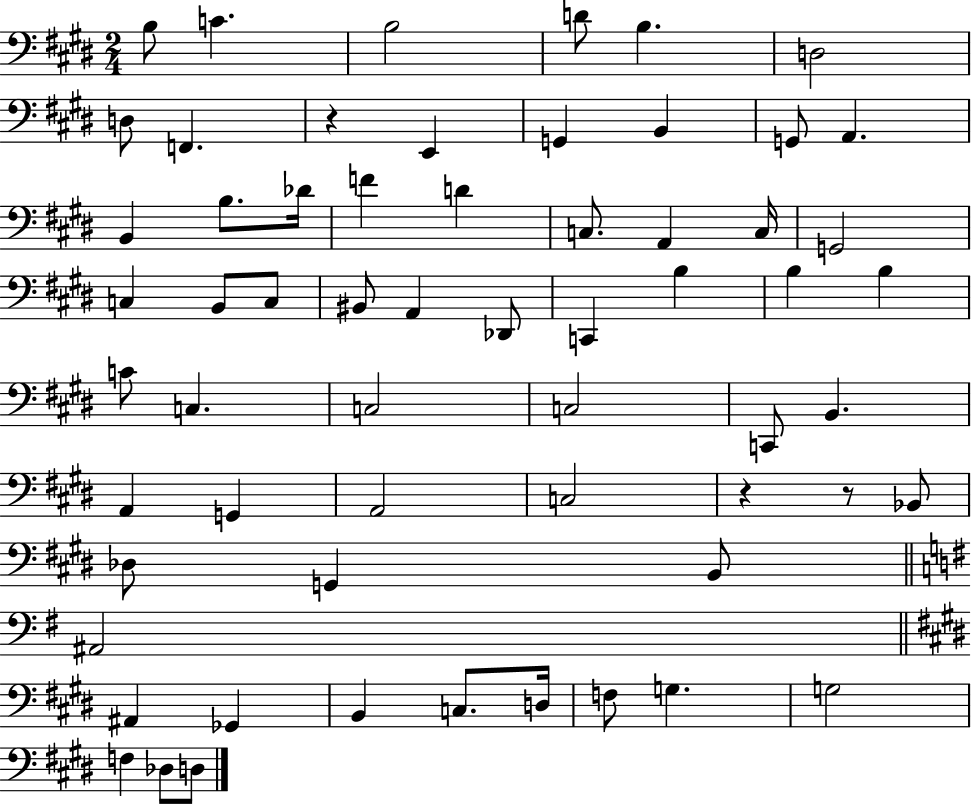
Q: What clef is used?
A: bass